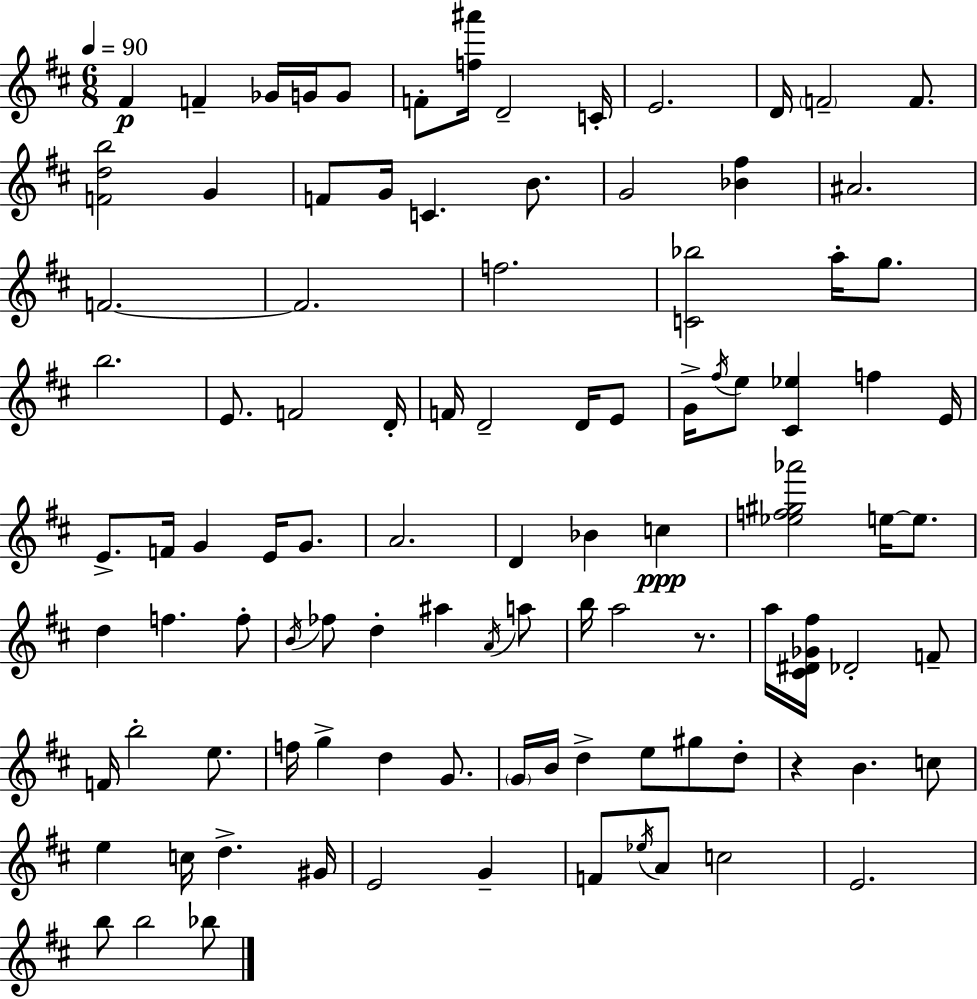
{
  \clef treble
  \numericTimeSignature
  \time 6/8
  \key d \major
  \tempo 4 = 90
  fis'4\p f'4-- ges'16 g'16 g'8 | f'8-. <f'' ais'''>16 d'2-- c'16-. | e'2. | d'16 \parenthesize f'2-- f'8. | \break <f' d'' b''>2 g'4 | f'8 g'16 c'4. b'8. | g'2 <bes' fis''>4 | ais'2. | \break f'2.~ | f'2. | f''2. | <c' bes''>2 a''16-. g''8. | \break b''2. | e'8. f'2 d'16-. | f'16 d'2-- d'16 e'8 | g'16-> \acciaccatura { fis''16 } e''8 <cis' ees''>4 f''4 e'16 | \break e'8.-> f'16 g'4 e'16 g'8. | a'2. | d'4 bes'4 c''4\ppp | <ees'' f'' gis'' aes'''>2 e''16~ e''8. | \break d''4 f''4. f''8-. | \acciaccatura { b'16 } fes''8 d''4-. ais''4 \acciaccatura { a'16 } a''8 | b''16 a''2 r8. | a''16 <cis' dis' ges' fis''>16 des'2-. f'8-- | \break f'16 b''2-. e''8. | f''16 g''4-> d''4 g'8. | \parenthesize g'16 b'16 d''4-> e''8 gis''8 d''8-. | r4 b'4. c''8 | \break e''4 c''16 d''4.-> gis'16 | e'2 g'4-- | f'8 \acciaccatura { ees''16 } a'8 c''2 | e'2. | \break b''8 b''2 bes''8 | \bar "|."
}